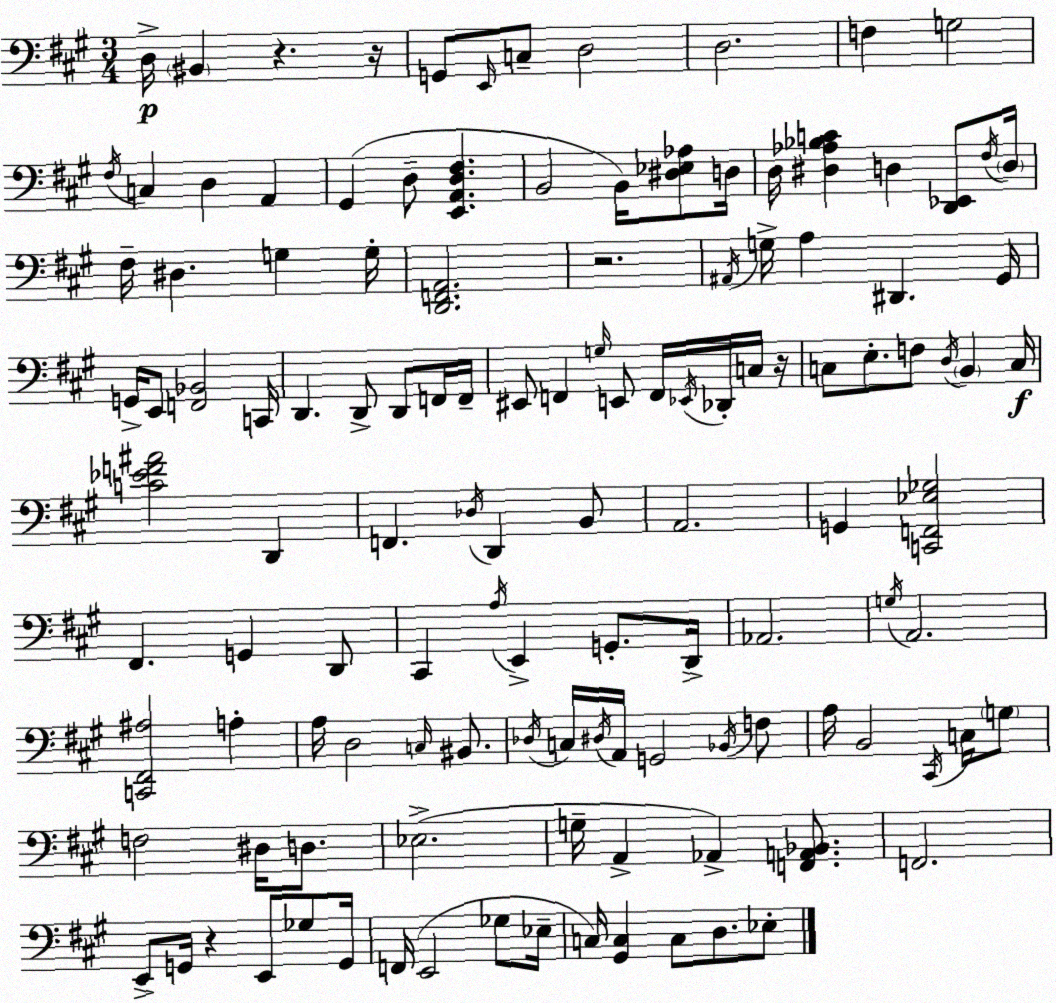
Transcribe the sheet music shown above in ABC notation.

X:1
T:
M:3/4
L:1/8
K:A clef=bass
!p!!accent!D,/2 ^B,,2 z3 z/2 | =G,, {E,,/2} !tenuto!=C, D,4 | D,6 | =F,2 =G,4 |
{/F,/2} =C,2 D,2 A,,2 | (G,,2 !tenuto!D, [E,,A,,D,F,]3 | B,,4 B,,/2) [^D,_E,_A,] =D,/2 | D,/2 [^D,_A,_B,=C]2 =D,2 [=D,,_E,,] {/F,/2} =D,/2 |
!tenuto!F,/2 ^D,3 =G,2 .=G,/2 | [D,,=F,,A,,]6 | z6 | {/^A,,/2} !accent!=G,/2 =A,2 ^D,,3 ^G,,/2 |
!accent!=G,,/2 E,, [=F,,_B,,]4 =C,,/2 | D,,3 !accent!D,, D,, =F,,/2 !tenuto!=F,,/2 | ^E,, =F,,2 {=G,/2} =E,, =F,,/2 {/_E,,/2} ._D,,/2 =C,/2 z/2 | =C, .E,3/2 =F, {/D,/2} B,,2 !f!=C,/2 |
[=C_E=F^A]4 D,,2 | =F,,3 {/_D,/2} =D,,2 B,, | A,,6 | =G,,2 [=C,,=F,,_E,_G,]4 |
F,,3 =G,,2 D,, | C,,2 {/A,/2} !accent!E,,2 .=G,,3/2 !accent!D,,/2 | _A,,6 | {/=G,/2} A,,6 |
[=C,,F,,^A,]4 .=A,2 | A,/2 D,4 {=C,/2} ^B,,3/2 | {/_D,/2} =C,/2 {/^D,/2} A,,/2 =G,,4 {/_B,,/2} =F, | A,/2 B,,4 {/C,,/2} =C,/2 =G, |
=F,4 ^D,/2 =D,3/2 | (!accent!_E,6 | !tenuto!=G,/2 !accent!A,,2 !accent!_A,,2) [=F,,=A,,_B,,]3/2 | =F,,6 |
!accent!E,, =G,,/2 z2 E,, _G, =G,,/2 | (=F,,/2 E,,4 _G, !tenuto!_E,/2 | =C,/2) [G,,=C,]2 =C, D,3/2 ._E, |]